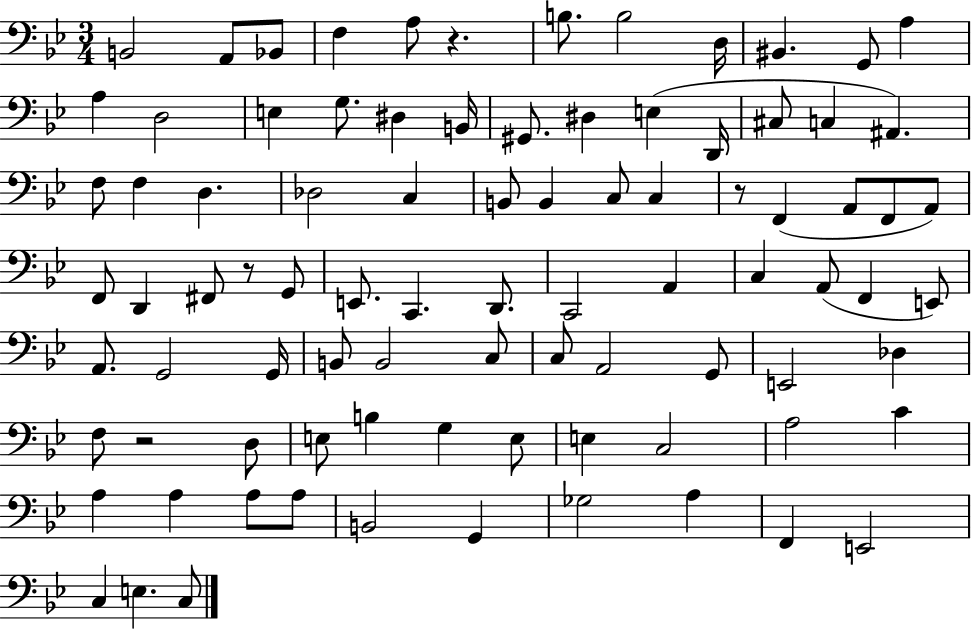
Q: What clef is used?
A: bass